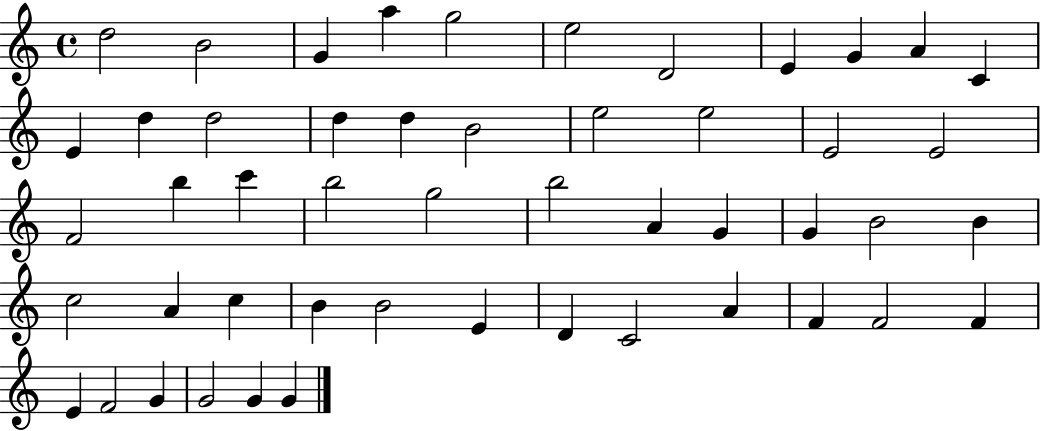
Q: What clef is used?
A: treble